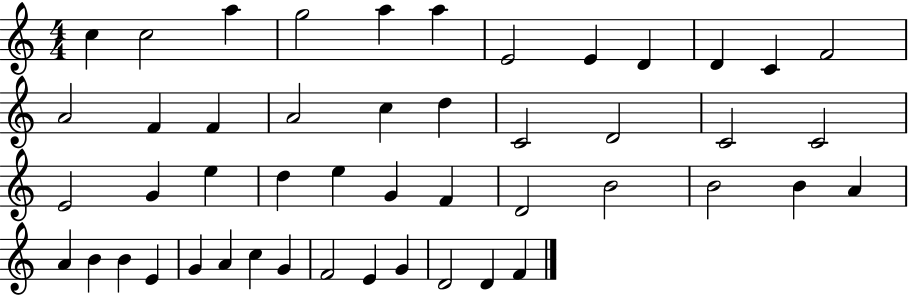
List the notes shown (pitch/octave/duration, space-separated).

C5/q C5/h A5/q G5/h A5/q A5/q E4/h E4/q D4/q D4/q C4/q F4/h A4/h F4/q F4/q A4/h C5/q D5/q C4/h D4/h C4/h C4/h E4/h G4/q E5/q D5/q E5/q G4/q F4/q D4/h B4/h B4/h B4/q A4/q A4/q B4/q B4/q E4/q G4/q A4/q C5/q G4/q F4/h E4/q G4/q D4/h D4/q F4/q